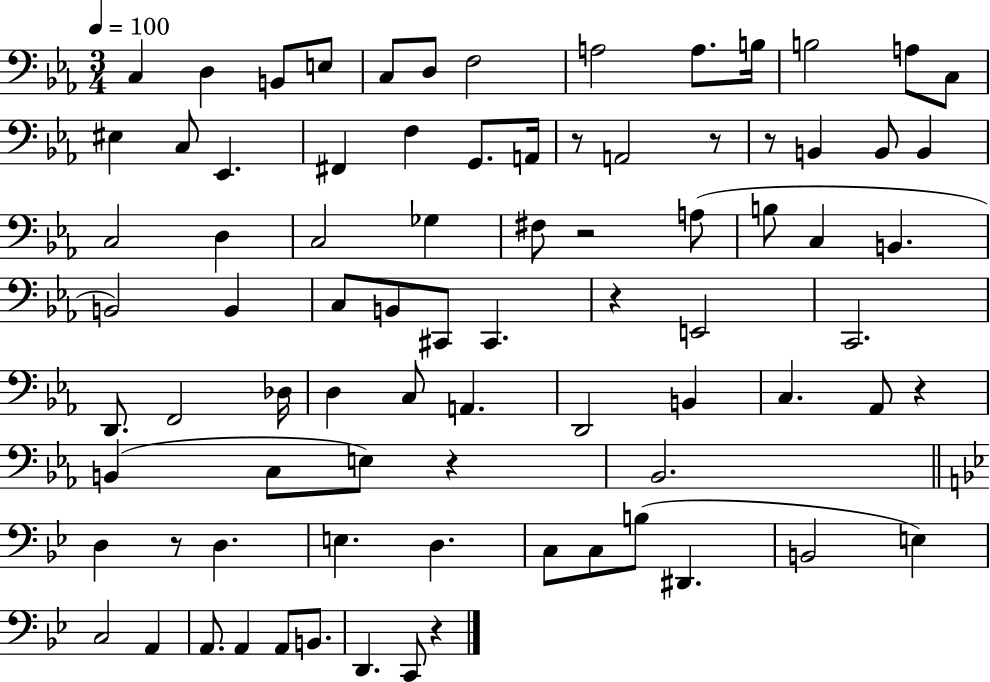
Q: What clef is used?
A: bass